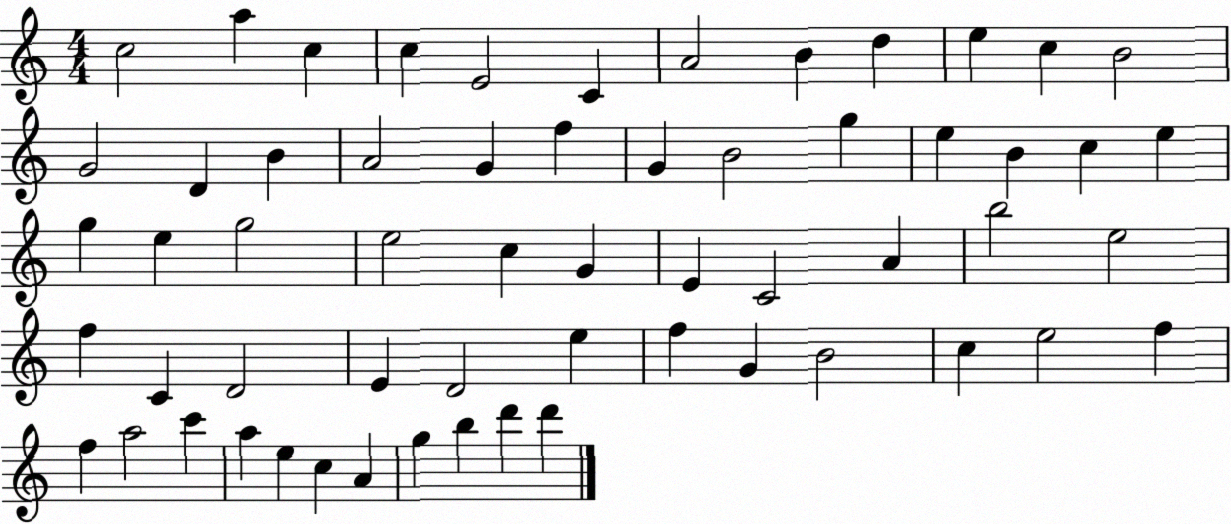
X:1
T:
M:4/4
L:1/8
K:C
c4 a2 c2 | c2 E4 C2 | A4 B2 d2 | e2 c2 B4 |
G4 D2 B2 | A4 G2 f2 | G2 B4 g2 | e2 B2 c2 e2 |
g2 e2 g4 | e4 c2 G2 | E2 C4 A2 | b4 e4 |
f2 C2 D4 | E2 D4 e2 | f2 G2 B4 | c2 e4 f2 |
f2 a4 c'2 | a2 e2 c2 A2 | g2 b2 d'2 d'2 |]